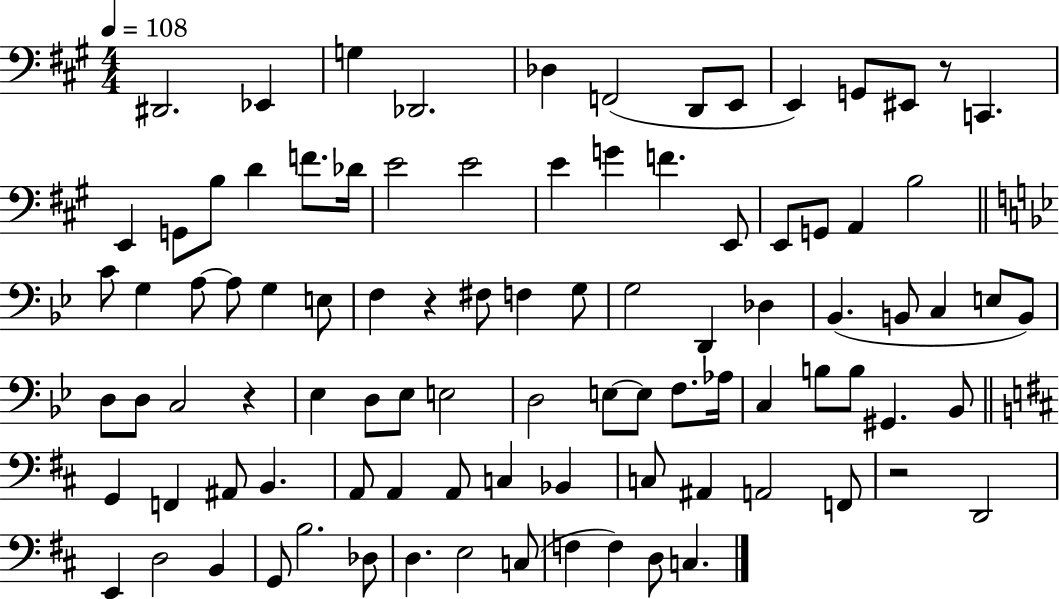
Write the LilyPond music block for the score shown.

{
  \clef bass
  \numericTimeSignature
  \time 4/4
  \key a \major
  \tempo 4 = 108
  dis,2. ees,4 | g4 des,2. | des4 f,2( d,8 e,8 | e,4) g,8 eis,8 r8 c,4. | \break e,4 g,8 b8 d'4 f'8. des'16 | e'2 e'2 | e'4 g'4 f'4. e,8 | e,8 g,8 a,4 b2 | \break \bar "||" \break \key bes \major c'8 g4 a8~ a8 g4 e8 | f4 r4 fis8 f4 g8 | g2 d,4 des4 | bes,4.( b,8 c4 e8 b,8) | \break d8 d8 c2 r4 | ees4 d8 ees8 e2 | d2 e8~ e8 f8. aes16 | c4 b8 b8 gis,4. bes,8 | \break \bar "||" \break \key d \major g,4 f,4 ais,8 b,4. | a,8 a,4 a,8 c4 bes,4 | c8 ais,4 a,2 f,8 | r2 d,2 | \break e,4 d2 b,4 | g,8 b2. des8 | d4. e2 c8( | f4 f4) d8 c4. | \break \bar "|."
}